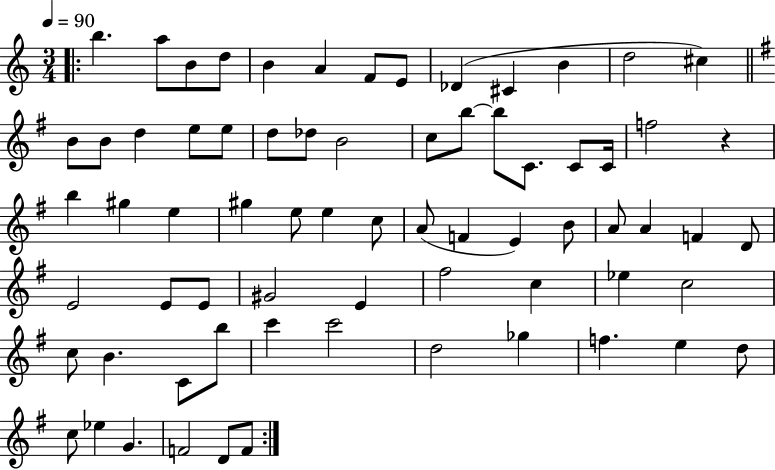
B5/q. A5/e B4/e D5/e B4/q A4/q F4/e E4/e Db4/q C#4/q B4/q D5/h C#5/q B4/e B4/e D5/q E5/e E5/e D5/e Db5/e B4/h C5/e B5/e B5/e C4/e. C4/e C4/s F5/h R/q B5/q G#5/q E5/q G#5/q E5/e E5/q C5/e A4/e F4/q E4/q B4/e A4/e A4/q F4/q D4/e E4/h E4/e E4/e G#4/h E4/q F#5/h C5/q Eb5/q C5/h C5/e B4/q. C4/e B5/e C6/q C6/h D5/h Gb5/q F5/q. E5/q D5/e C5/e Eb5/q G4/q. F4/h D4/e F4/e